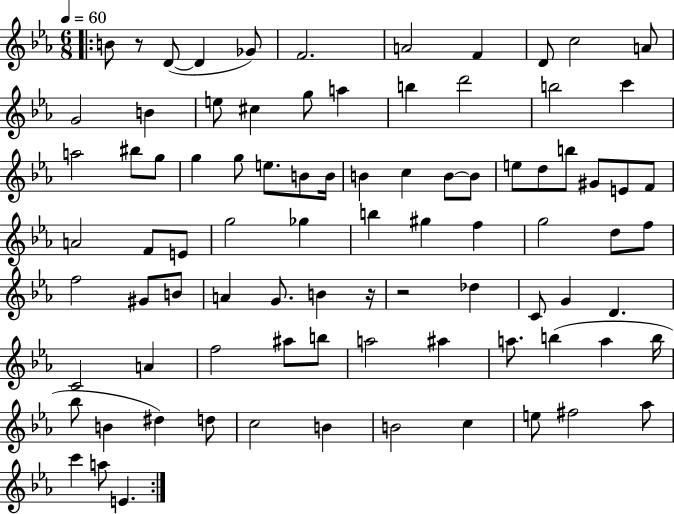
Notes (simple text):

B4/e R/e D4/e D4/q Gb4/e F4/h. A4/h F4/q D4/e C5/h A4/e G4/h B4/q E5/e C#5/q G5/e A5/q B5/q D6/h B5/h C6/q A5/h B#5/e G5/e G5/q G5/e E5/e. B4/e B4/s B4/q C5/q B4/e B4/e E5/e D5/e B5/e G#4/e E4/e F4/e A4/h F4/e E4/e G5/h Gb5/q B5/q G#5/q F5/q G5/h D5/e F5/e F5/h G#4/e B4/e A4/q G4/e. B4/q R/s R/h Db5/q C4/e G4/q D4/q. C4/h A4/q F5/h A#5/e B5/e A5/h A#5/q A5/e. B5/q A5/q B5/s Bb5/e B4/q D#5/q D5/e C5/h B4/q B4/h C5/q E5/e F#5/h Ab5/e C6/q A5/e E4/q.